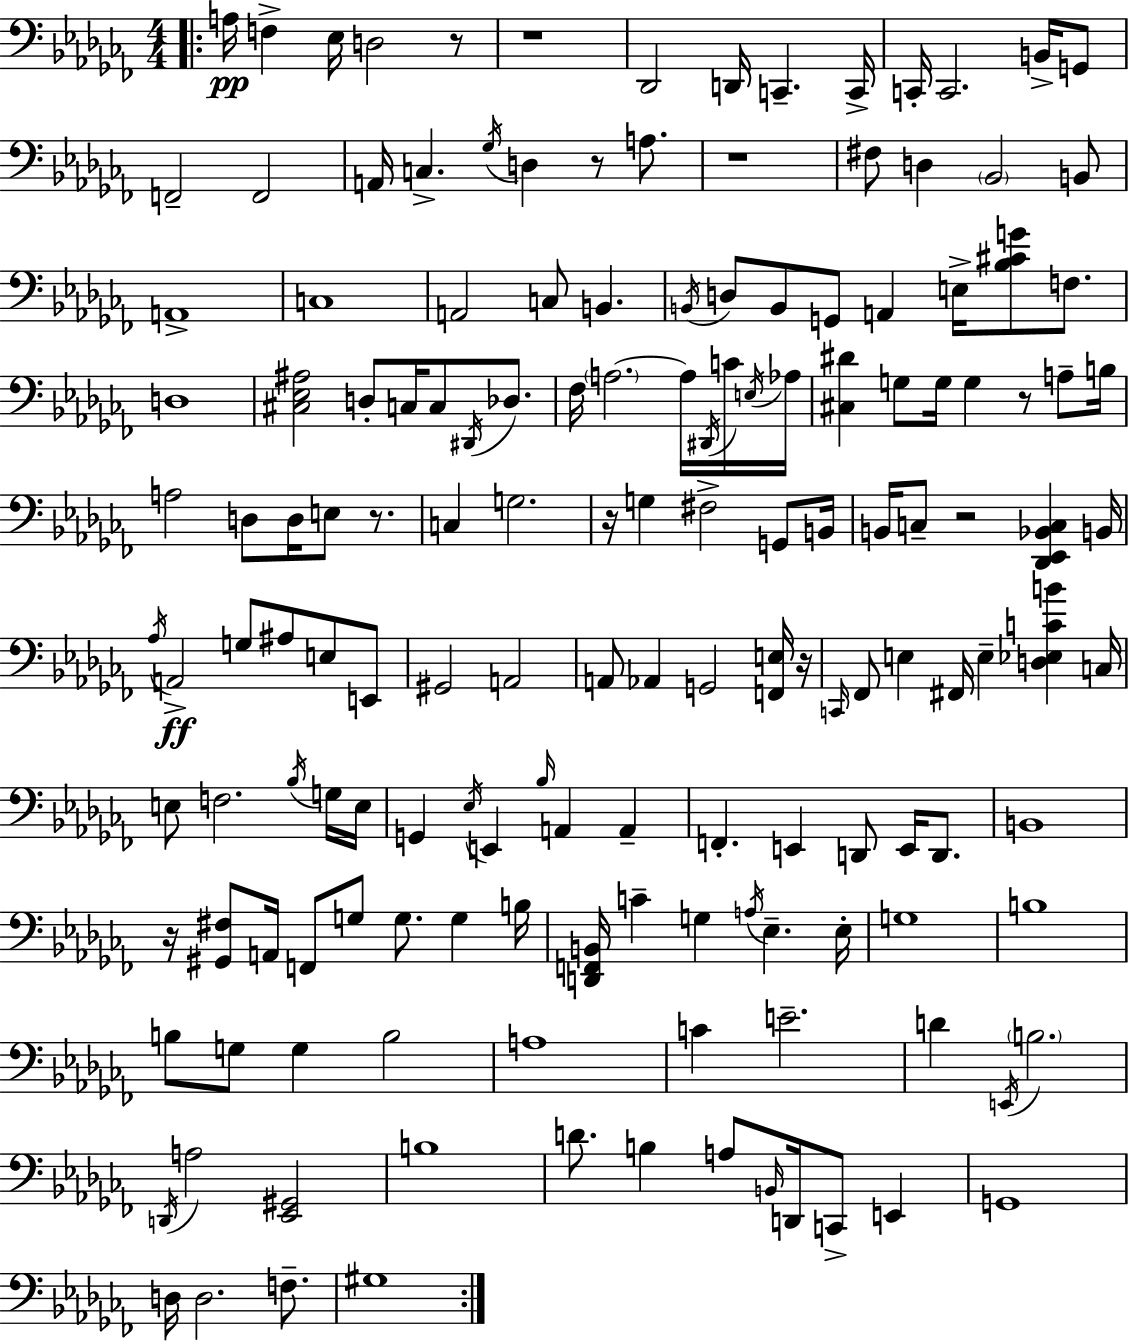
A3/s F3/q Eb3/s D3/h R/e R/w Db2/h D2/s C2/q. C2/s C2/s C2/h. B2/s G2/e F2/h F2/h A2/s C3/q. {Gb3/s} D3/q R/e A3/e. R/w F#3/e D3/q Bb2/h B2/e A2/w C3/w A2/h C3/e B2/q. {B2/s} D3/e B2/e G2/e A2/q E3/s [Bb3,C#4,G4]/e F3/e. D3/w [C#3,Eb3,A#3]/h D3/e C3/s C3/e {D#2/s} Db3/e. Fb3/s A3/h. A3/s {D#2/s} C4/s {E3/s} Ab3/s [C#3,D#4]/q G3/e G3/s G3/q R/e A3/e B3/s A3/h D3/e D3/s E3/e R/e. C3/q G3/h. R/s G3/q F#3/h G2/e B2/s B2/s C3/e R/h [Db2,Eb2,Bb2,C3]/q B2/s {Ab3/s} A2/h G3/e A#3/e E3/e E2/e G#2/h A2/h A2/e Ab2/q G2/h [F2,E3]/s R/s {C2/s} Fb2/e E3/q F#2/s E3/q [D3,Eb3,C4,B4]/q C3/s E3/e F3/h. {Bb3/s} G3/s E3/s G2/q {Eb3/s} E2/q {Bb3/s} A2/q A2/q F2/q. E2/q D2/e E2/s D2/e. B2/w R/s [G#2,F#3]/e A2/s F2/e G3/e G3/e. G3/q B3/s [D2,F2,B2]/s C4/q G3/q {A3/s} Eb3/q. Eb3/s G3/w B3/w B3/e G3/e G3/q B3/h A3/w C4/q E4/h. D4/q {E2/s} B3/h. {D2/s} A3/h [Eb2,G#2]/h B3/w D4/e. B3/q A3/e {B2/s} D2/s C2/e E2/q G2/w D3/s D3/h. F3/e. G#3/w